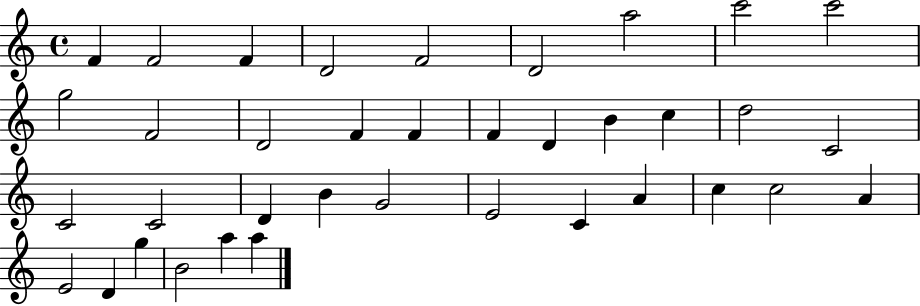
X:1
T:
M:C
L:1/8
K:C
F2 F4 F2 | D4 F4 | D4 a4 | c'4 c'4 |
g4 F4 | D4 F2 F2 | F2 D2 B2 c2 | d4 C4 |
C4 C4 | D2 B2 G4 | E4 C2 A2 | c2 c4 A2 |
E4 D2 g2 | B4 a2 a2 |]